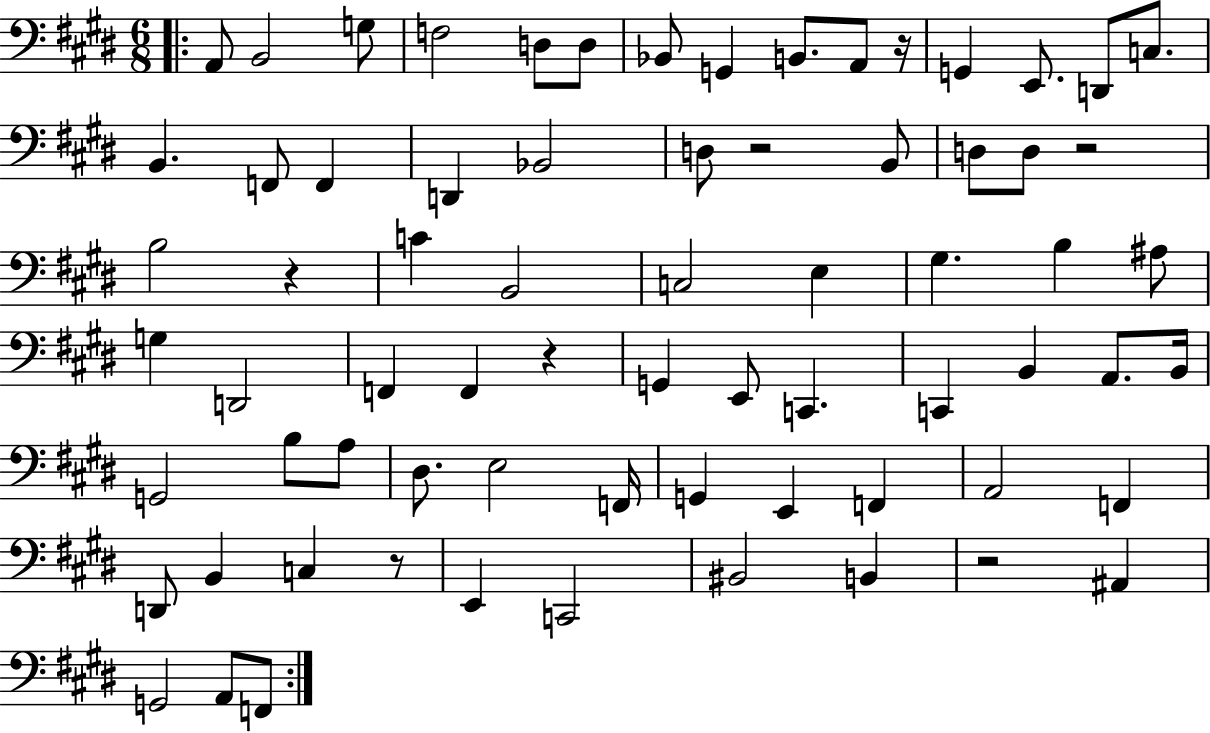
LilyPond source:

{
  \clef bass
  \numericTimeSignature
  \time 6/8
  \key e \major
  \repeat volta 2 { \bar ".|:" a,8 b,2 g8 | f2 d8 d8 | bes,8 g,4 b,8. a,8 r16 | g,4 e,8. d,8 c8. | \break b,4. f,8 f,4 | d,4 bes,2 | d8 r2 b,8 | d8 d8 r2 | \break b2 r4 | c'4 b,2 | c2 e4 | gis4. b4 ais8 | \break g4 d,2 | f,4 f,4 r4 | g,4 e,8 c,4. | c,4 b,4 a,8. b,16 | \break g,2 b8 a8 | dis8. e2 f,16 | g,4 e,4 f,4 | a,2 f,4 | \break d,8 b,4 c4 r8 | e,4 c,2 | bis,2 b,4 | r2 ais,4 | \break g,2 a,8 f,8 | }
}